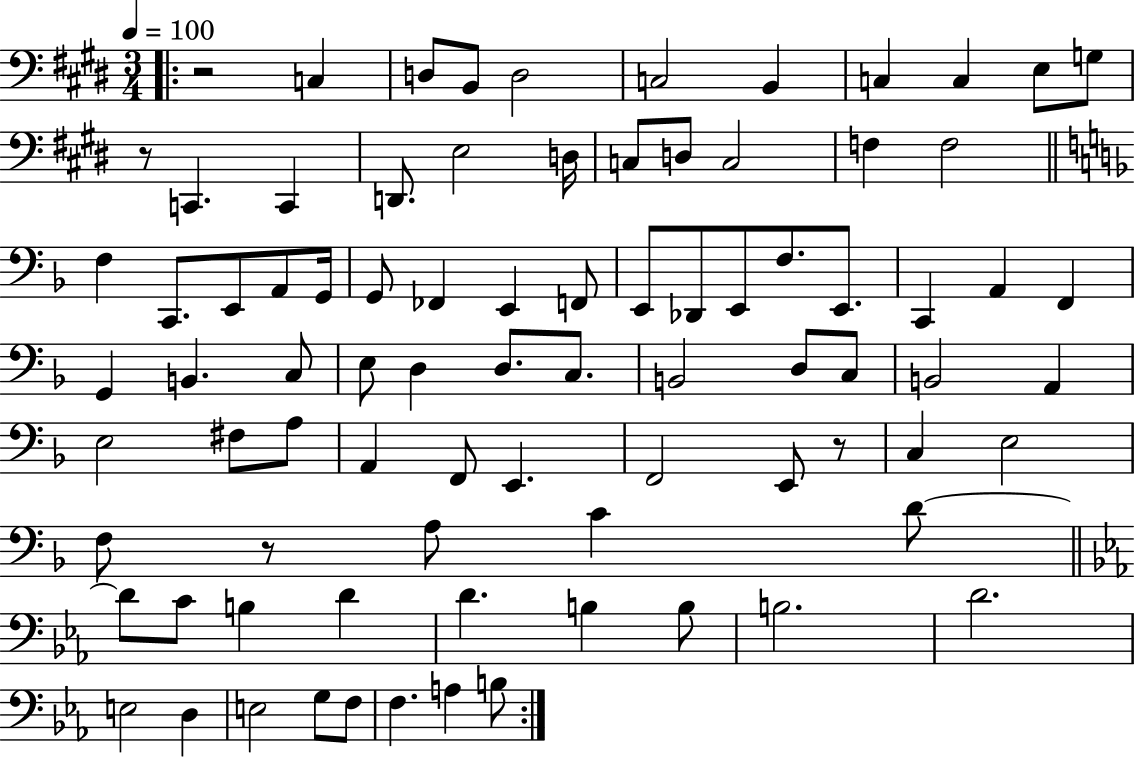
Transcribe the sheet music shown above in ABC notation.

X:1
T:
M:3/4
L:1/8
Q:1/4=100
K:E clef=bass
|: z4 =C,2 | =D, B,, =D,4 | =C,4 B,,2 | =C,2 =C,2 E, =G, |
z =C,,3 =C,,2 | =D,,3/2 E,4 =D,/2 | =C, =D, =C,4 | =F,2 =F,4 ||
K:F clef=bass
F,2 C,,3/2 E,, A,, G,,/2 | G,, _F,,2 E,,2 =F,, | E,, _D,, E,, F,3/2 E,,3/2 | C,,2 A,,2 F,,2 |
G,,2 =B,,3 C, | E, D,2 D,3/2 C,3/2 | =B,,4 D, C, | =B,,4 A,,2 |
E,4 ^F, A, | A,,2 F,, E,,3 | F,,4 E,, z | C,2 E,4 |
F, z A, C2 D- ||
K:Cm clef=bass
D C =B,2 D2 | D3 =B,2 =B, | =B,6 | D6 |
=E,4 D,2 | =E,4 G, F, | F,3 =A,2 =B, :|